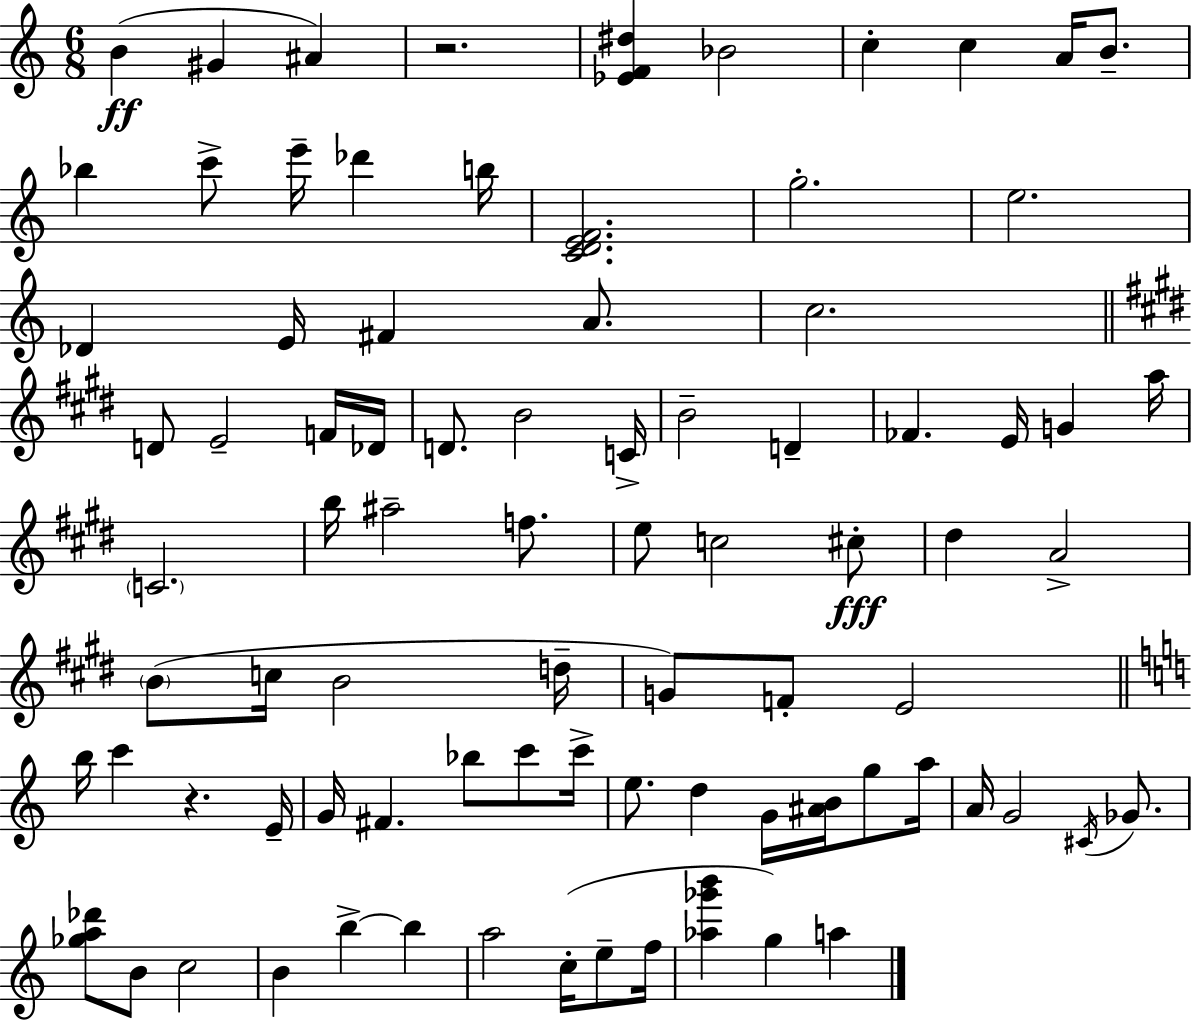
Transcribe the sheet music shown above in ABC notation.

X:1
T:
M:6/8
L:1/8
K:Am
(!ff!B2 ^G2 ^A2) | z6 | [_EF^d]2 _B4 | .c2 c2 A/2 !tenuto!B3/2 |
_b2 !accent!c' !tenuto!e'/2 _d'2 =b/2 | [CDEF]6 | .g6 | e6 |
_D2 E/2 ^F2 A3/2 | c6 ||
K:E
=D !tenuto!E4 =F/2 _D/2 | =D3/2 B4 !accent!=C/2 | !tenuto!B4 !tenuto!=D2 | _F3 E/2 =G2 a/2 |
=C6 | b/2 !tenuto!^a4 =f3/2 | e =c4 !fff!.^c | d2 !accent!A4 |
(B =c/2 B4 !tenuto!=d/2 | =G) .=F E4 ||
K:C
b/2 c'2 z3 !tenuto!E/2 | G/2 ^F3 _b c' !accent!c'/2 | e3/2 d2 G/2 [^AB]/2 g =a/2 | A/2 G4 {/^C/2} _G3/2 |
[_ga_d'] B c4 | B2 !accent!b2- b2 | a4 (.c/2 !tenuto!e f/2 | [_a_g'b']2 =g2) =a2 |]